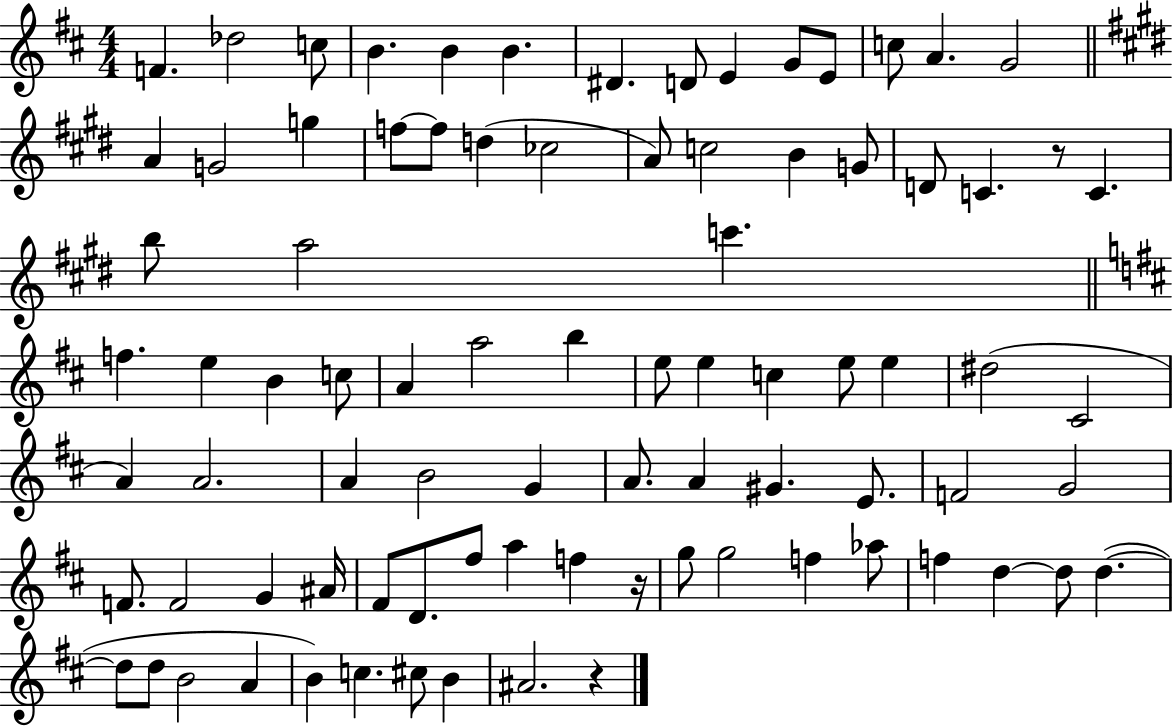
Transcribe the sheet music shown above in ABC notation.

X:1
T:
M:4/4
L:1/8
K:D
=F3 _d4 =c | B3 B2 B3 | ^D3 =D E2 G E | =c A3 G4 ||
K:E
A2 =G4 =g2 | =f- =f (=d2 _c4 | A) =c4 B2 =G | =D =C3 z =C3 |
b a4 =c'3 ||
K:D
=f3 e2 B2 =c | A2 a4 b2 | e e2 =c2 e e2 | (^d4 C4 |
A2) A6 | A2 B4 G2 | A3/2 A2 ^G3 E3/2 | =F4 G4 |
=F3/2 =F4 G2 ^A/2 | F D3/2 f a2 =f2 z/2 | g g4 =f2 _a | =f2 d2- d (d3- |
d d B4 A2 | B2) =c3 ^c B2 | ^A6 z2 |]